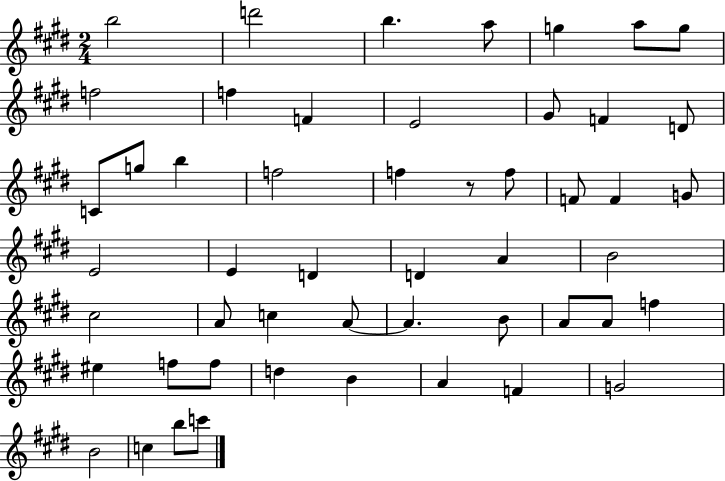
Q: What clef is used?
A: treble